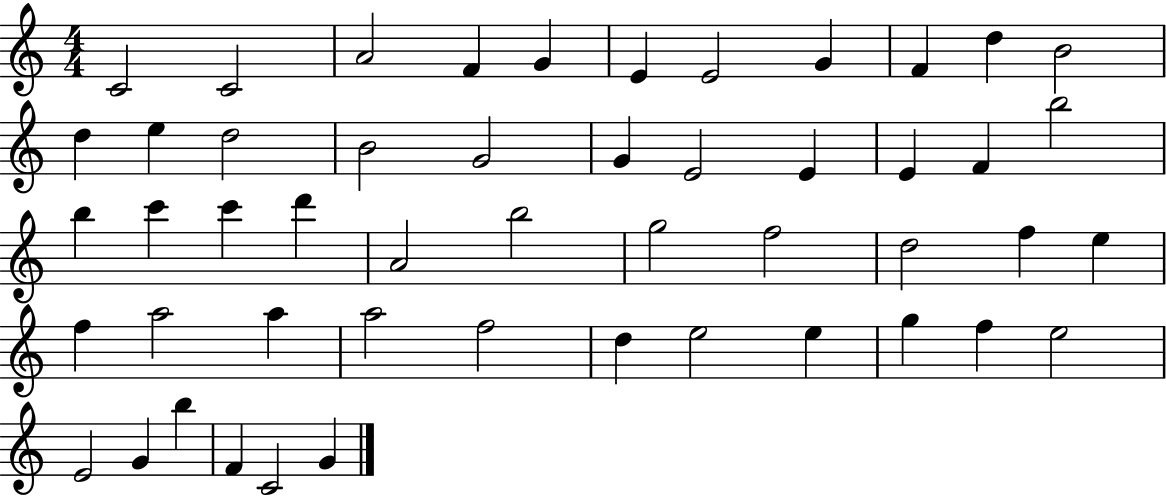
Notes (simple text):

C4/h C4/h A4/h F4/q G4/q E4/q E4/h G4/q F4/q D5/q B4/h D5/q E5/q D5/h B4/h G4/h G4/q E4/h E4/q E4/q F4/q B5/h B5/q C6/q C6/q D6/q A4/h B5/h G5/h F5/h D5/h F5/q E5/q F5/q A5/h A5/q A5/h F5/h D5/q E5/h E5/q G5/q F5/q E5/h E4/h G4/q B5/q F4/q C4/h G4/q